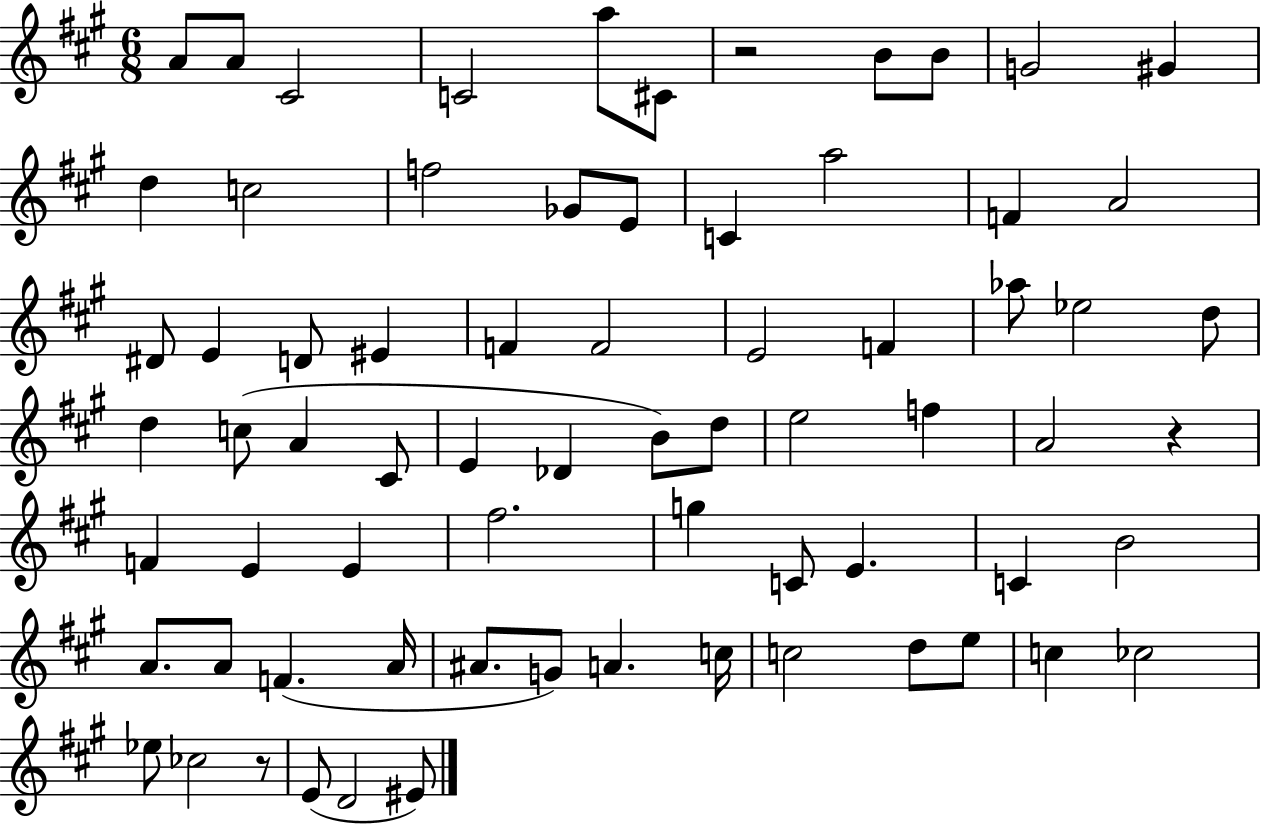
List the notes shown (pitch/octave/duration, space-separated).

A4/e A4/e C#4/h C4/h A5/e C#4/e R/h B4/e B4/e G4/h G#4/q D5/q C5/h F5/h Gb4/e E4/e C4/q A5/h F4/q A4/h D#4/e E4/q D4/e E#4/q F4/q F4/h E4/h F4/q Ab5/e Eb5/h D5/e D5/q C5/e A4/q C#4/e E4/q Db4/q B4/e D5/e E5/h F5/q A4/h R/q F4/q E4/q E4/q F#5/h. G5/q C4/e E4/q. C4/q B4/h A4/e. A4/e F4/q. A4/s A#4/e. G4/e A4/q. C5/s C5/h D5/e E5/e C5/q Cb5/h Eb5/e Cb5/h R/e E4/e D4/h E#4/e